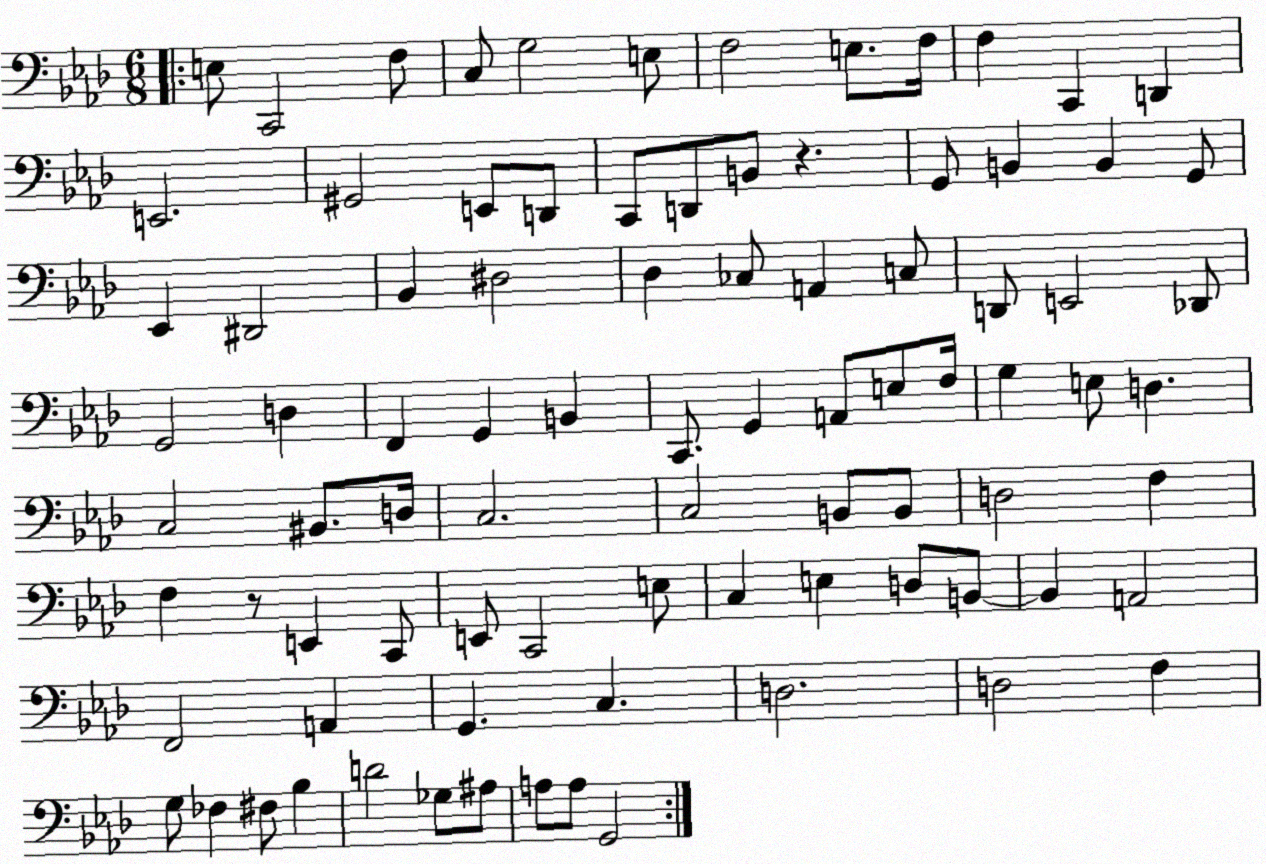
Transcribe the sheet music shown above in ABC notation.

X:1
T:
M:6/8
L:1/8
K:Ab clef=bass
|: =E, C,,4 F, | C, G,4 =E, | F,4 =E,3/2 F,/2 | F,2 C,,2 =D,,2 |
=E,,6 | ^G,,4 =E,, =D,, | C,, =D,, =B,, z3 | G,, =B,,2 =B,,2 G,, |
E,,2 ^D,,4 | B,,2 ^D,4 | D,2 _C, =A,,2 =C, | =D,, =E,,4 _D,, |
G,,4 =D,2 | F,,2 G,,2 =B,,2 | C,,3/2 G,,2 =A,, =E, F,/2 | G,2 =E, =D,3 |
C,4 ^B,,3/2 =D,/2 | C,6 | C,4 =B,, =B,, | =D,4 F,2 |
F,2 z =E,,2 C,, | =E,, C,,4 =E, | C,2 =E,2 =D, =B,,- | =B,,2 =A,,4 |
F,,4 =A,,2 | G,,3 C,3 | =D,6 | =D,4 F,2 |
G, _F,2 ^F, B,2 | =D4 _G, ^A, | =A, =A, G,,4 :|